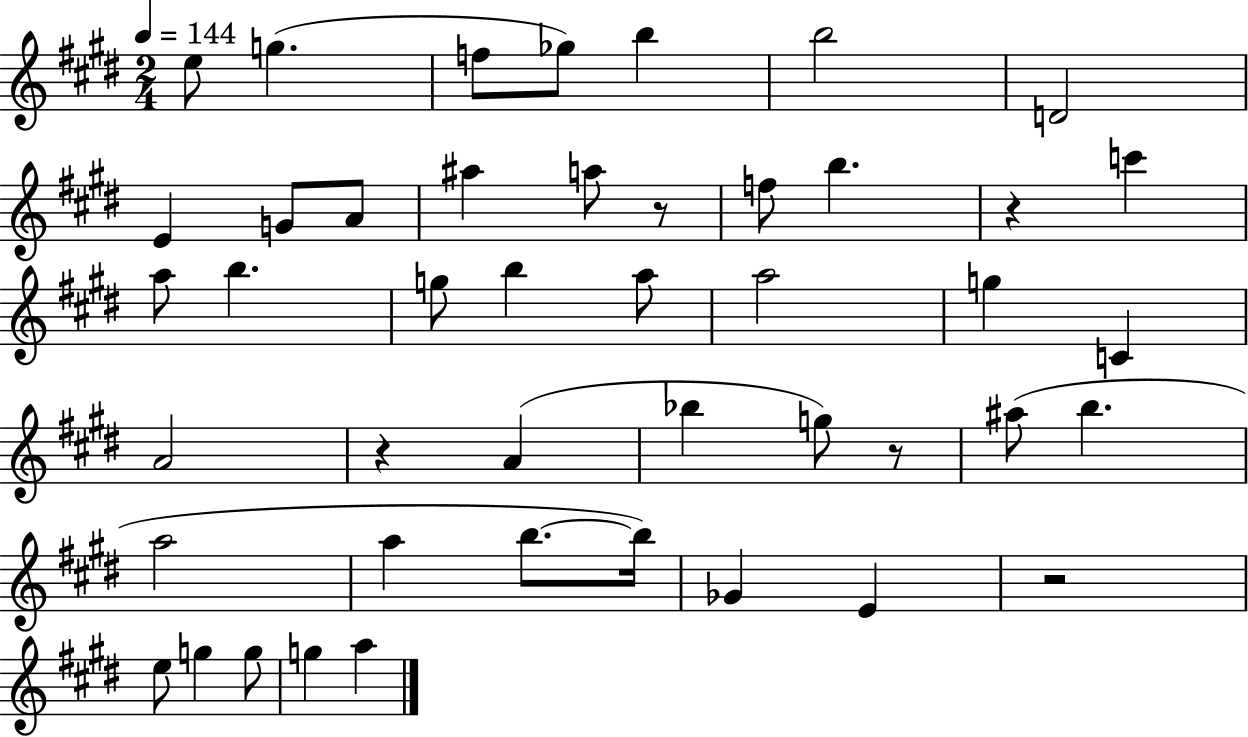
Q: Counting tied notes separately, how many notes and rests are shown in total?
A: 45